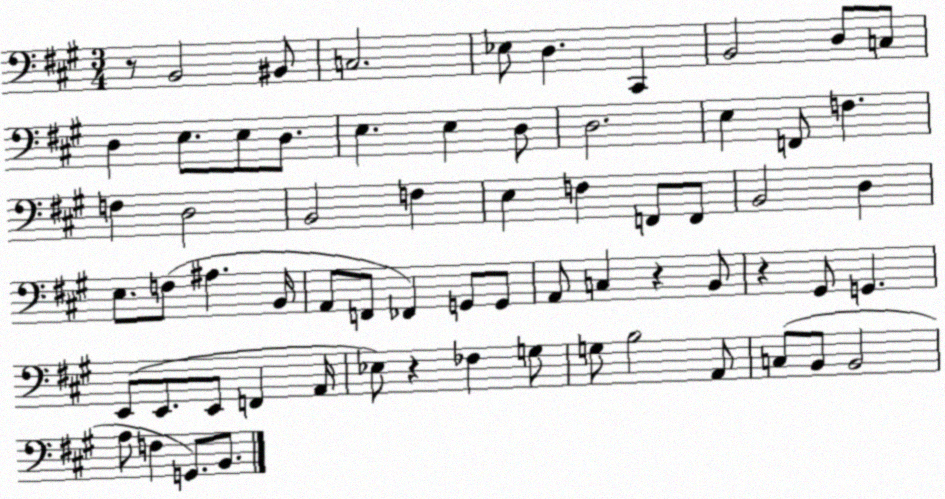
X:1
T:
M:3/4
L:1/8
K:A clef=bass
z B,,4 ^B,, | =C,6 | _E, D,3 C,,2 | B,,4 D, =C, |
D,2 E,3/2 E, D,3/2 | E,3 E,2 D, | D,6 | E,2 =F,, =F,3 |
=F,2 D,4 | B,,4 =F,2 | E,2 =F,2 =F,, =F,, | B,,4 D,2 |
E,3/2 (=F, ^A,3 B,,/2 | A,, =F,, _F,,2) =G,, =G,, | A,, =C,2 z2 B,, | z2 G,, =G,,3 |
(E,, E,,3/2 E,, =F,,2 A,,/2 | _E,) z2 _F,2 =G, | =G, B,4 A,, | (=C, B,, B,,4 |
A, =F,2 =G,,3/2) B,,3/2 |]